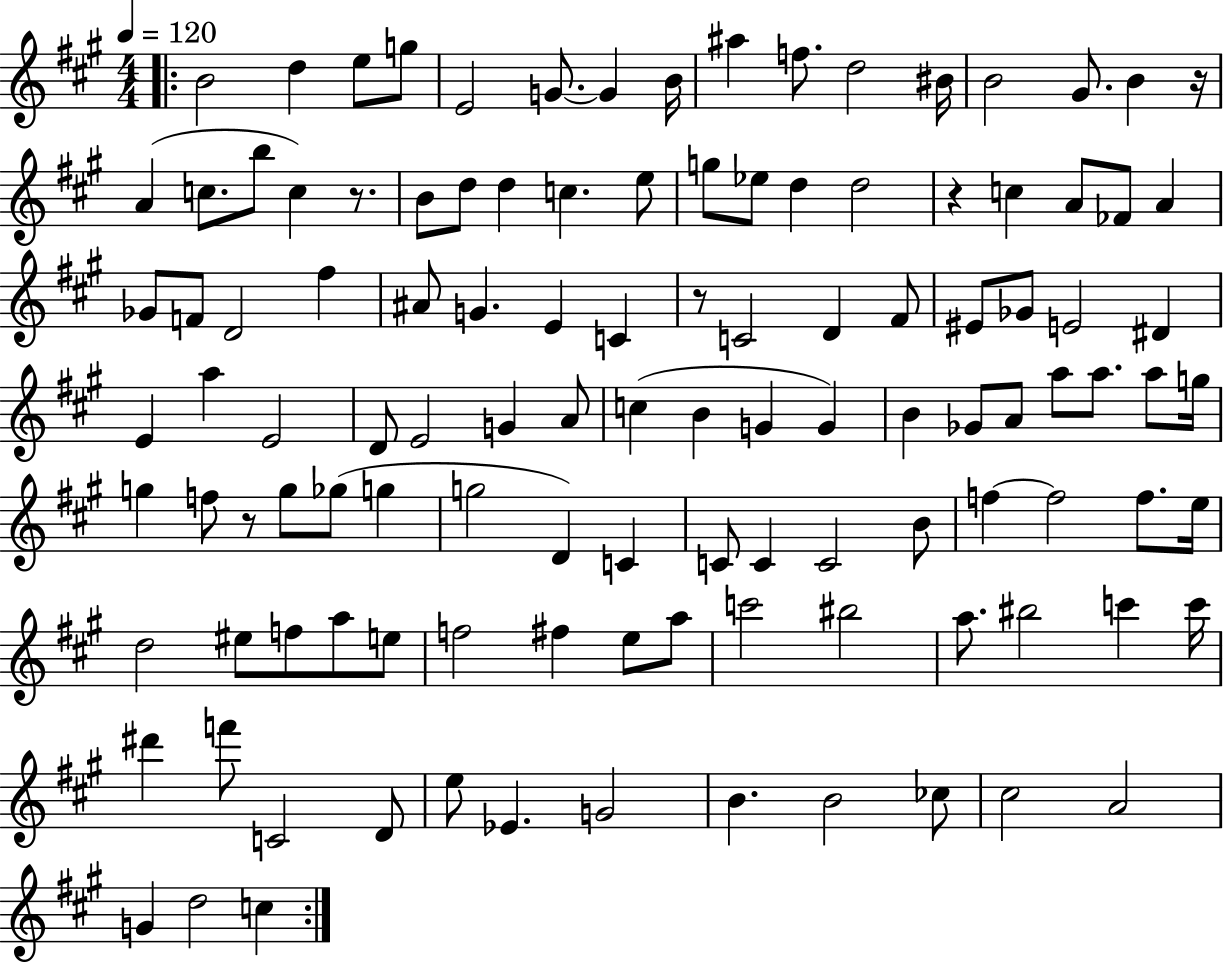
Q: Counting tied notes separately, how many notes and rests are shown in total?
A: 116